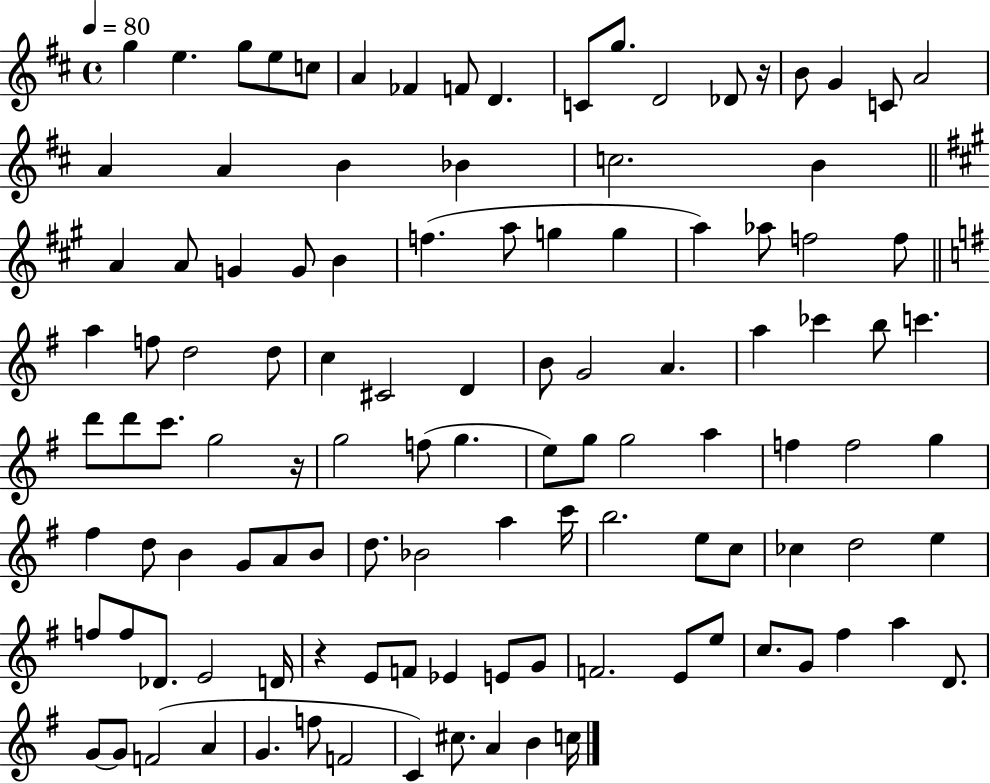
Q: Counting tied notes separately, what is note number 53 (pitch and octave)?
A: C6